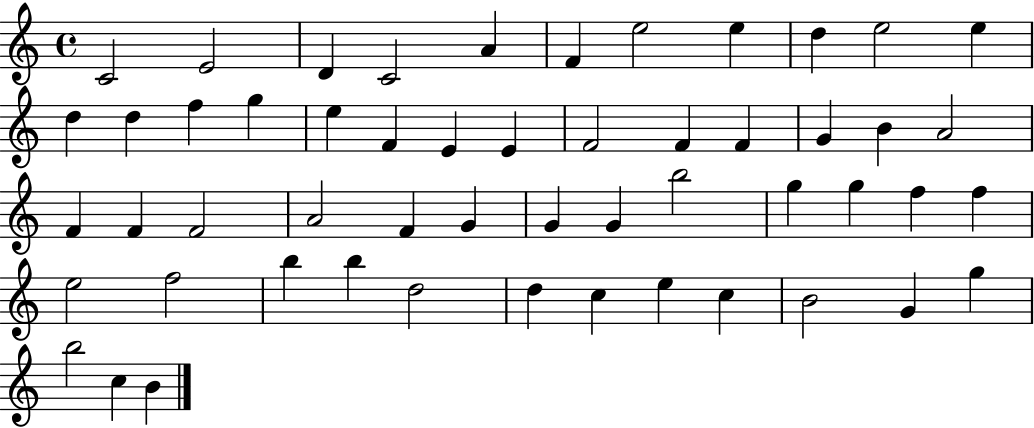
C4/h E4/h D4/q C4/h A4/q F4/q E5/h E5/q D5/q E5/h E5/q D5/q D5/q F5/q G5/q E5/q F4/q E4/q E4/q F4/h F4/q F4/q G4/q B4/q A4/h F4/q F4/q F4/h A4/h F4/q G4/q G4/q G4/q B5/h G5/q G5/q F5/q F5/q E5/h F5/h B5/q B5/q D5/h D5/q C5/q E5/q C5/q B4/h G4/q G5/q B5/h C5/q B4/q